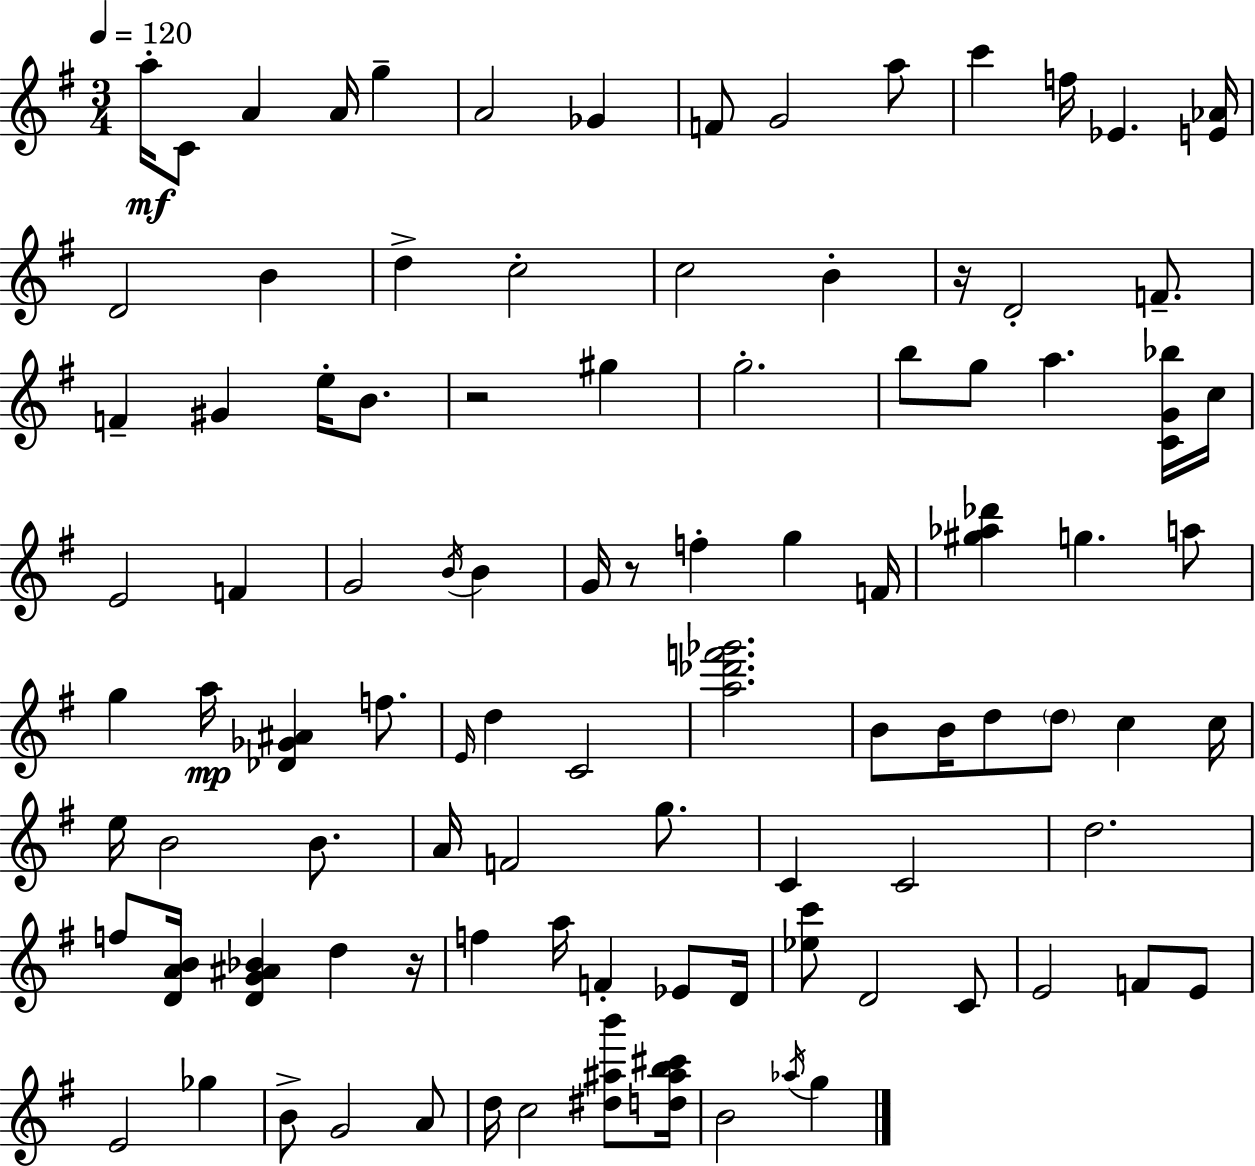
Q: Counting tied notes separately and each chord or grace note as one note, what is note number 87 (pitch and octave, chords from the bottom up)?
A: G4